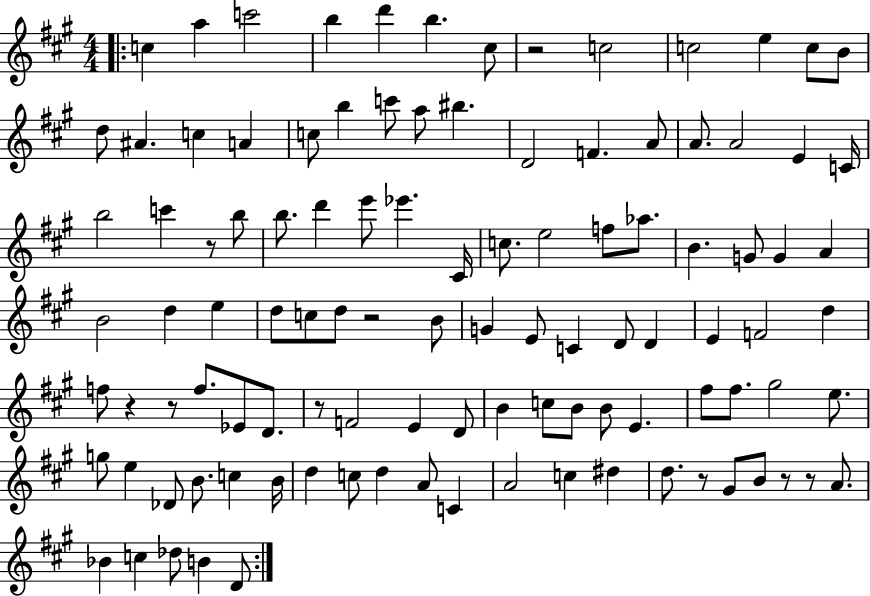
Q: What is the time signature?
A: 4/4